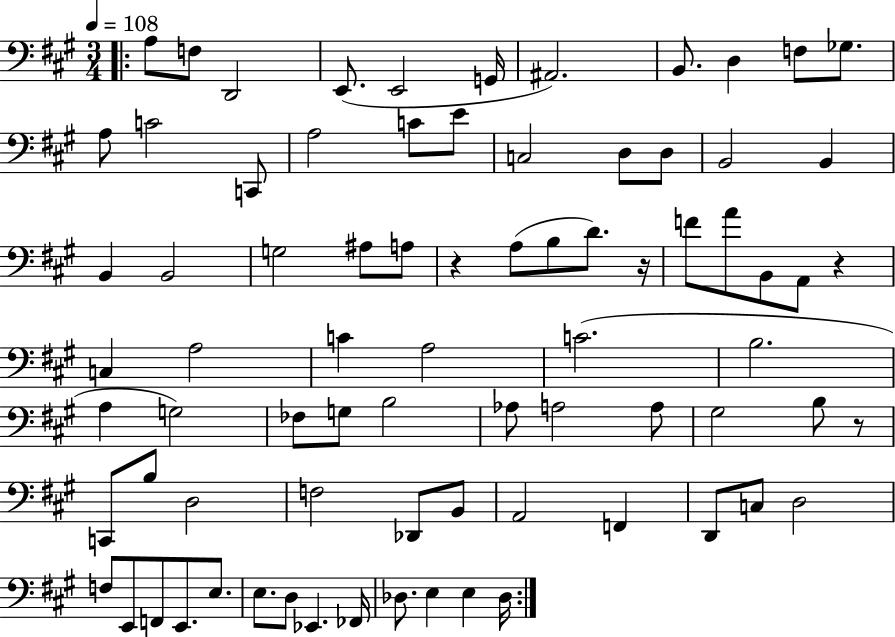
{
  \clef bass
  \numericTimeSignature
  \time 3/4
  \key a \major
  \tempo 4 = 108
  \repeat volta 2 { \bar ".|:" a8 f8 d,2 | e,8.( e,2 g,16 | ais,2.) | b,8. d4 f8 ges8. | \break a8 c'2 c,8 | a2 c'8 e'8 | c2 d8 d8 | b,2 b,4 | \break b,4 b,2 | g2 ais8 a8 | r4 a8( b8 d'8.) r16 | f'8 a'8 b,8 a,8 r4 | \break c4 a2 | c'4 a2 | c'2.( | b2. | \break a4 g2) | fes8 g8 b2 | aes8 a2 a8 | gis2 b8 r8 | \break c,8 b8 d2 | f2 des,8 b,8 | a,2 f,4 | d,8 c8 d2 | \break f8 e,8 f,8 e,8. e8. | e8. d8 ees,4. fes,16 | des8. e4 e4 des16 | }
}